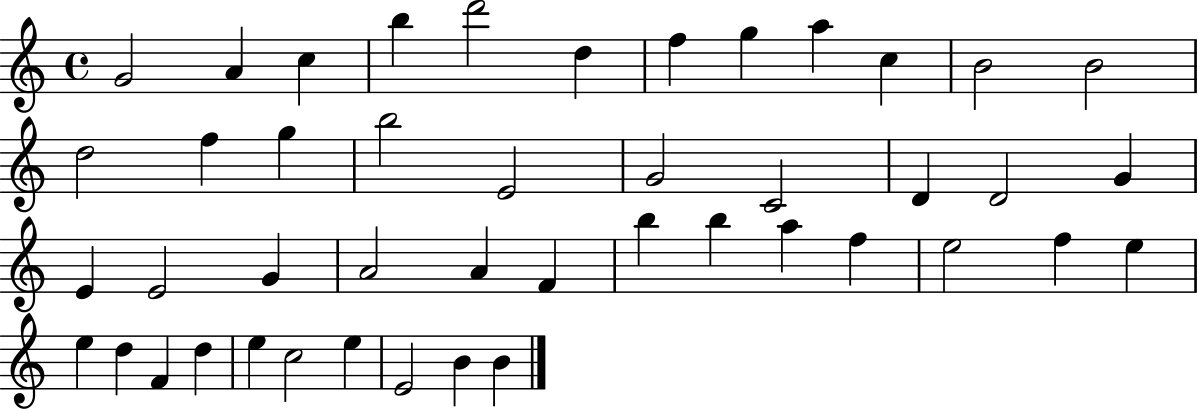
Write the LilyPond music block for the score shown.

{
  \clef treble
  \time 4/4
  \defaultTimeSignature
  \key c \major
  g'2 a'4 c''4 | b''4 d'''2 d''4 | f''4 g''4 a''4 c''4 | b'2 b'2 | \break d''2 f''4 g''4 | b''2 e'2 | g'2 c'2 | d'4 d'2 g'4 | \break e'4 e'2 g'4 | a'2 a'4 f'4 | b''4 b''4 a''4 f''4 | e''2 f''4 e''4 | \break e''4 d''4 f'4 d''4 | e''4 c''2 e''4 | e'2 b'4 b'4 | \bar "|."
}